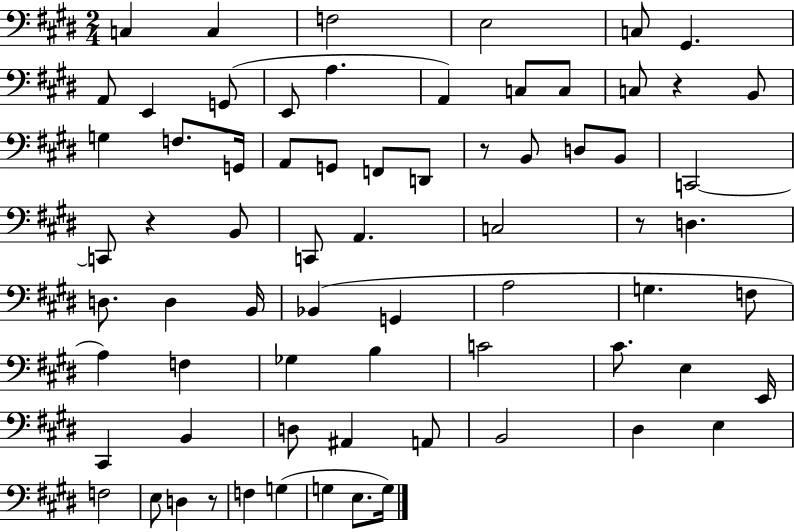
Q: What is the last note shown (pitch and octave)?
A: G3